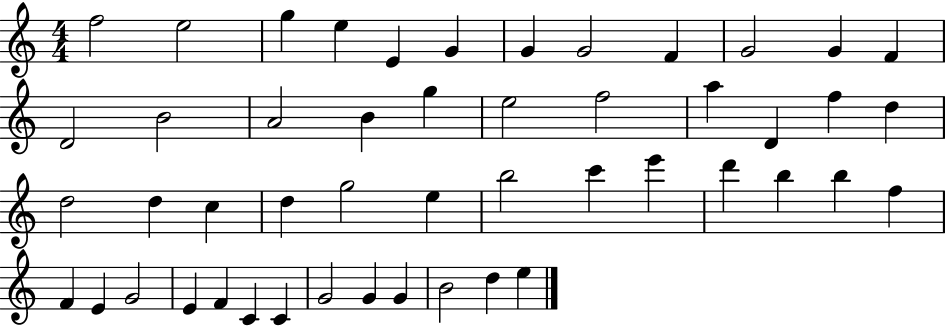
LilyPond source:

{
  \clef treble
  \numericTimeSignature
  \time 4/4
  \key c \major
  f''2 e''2 | g''4 e''4 e'4 g'4 | g'4 g'2 f'4 | g'2 g'4 f'4 | \break d'2 b'2 | a'2 b'4 g''4 | e''2 f''2 | a''4 d'4 f''4 d''4 | \break d''2 d''4 c''4 | d''4 g''2 e''4 | b''2 c'''4 e'''4 | d'''4 b''4 b''4 f''4 | \break f'4 e'4 g'2 | e'4 f'4 c'4 c'4 | g'2 g'4 g'4 | b'2 d''4 e''4 | \break \bar "|."
}